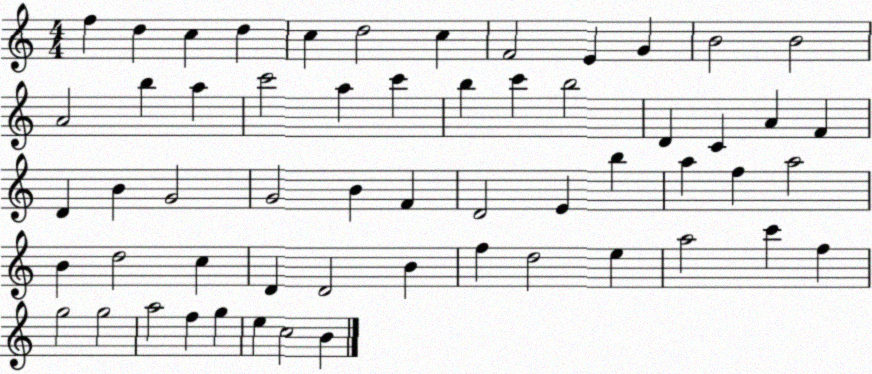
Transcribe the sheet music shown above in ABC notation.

X:1
T:
M:4/4
L:1/8
K:C
f2 d2 c2 d2 | c2 d4 c2 | F4 E2 G2 | B4 B4 |
A4 b2 a2 | c'4 a2 c'2 | b2 c'2 b4 | D2 C2 A2 F2 |
D2 B2 G4 | G4 B2 F2 | D4 E2 b2 | a2 f2 a4 |
B2 d4 c2 | D2 D4 B2 | f2 d4 e2 | a4 c'2 f2 |
g4 g4 | a4 f2 g2 | e2 c4 B2 |]